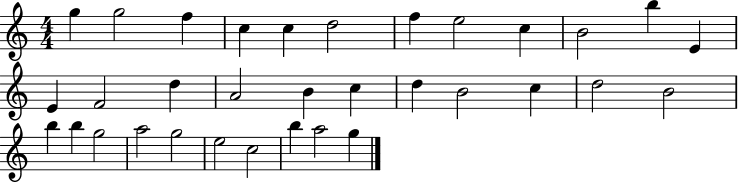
{
  \clef treble
  \numericTimeSignature
  \time 4/4
  \key c \major
  g''4 g''2 f''4 | c''4 c''4 d''2 | f''4 e''2 c''4 | b'2 b''4 e'4 | \break e'4 f'2 d''4 | a'2 b'4 c''4 | d''4 b'2 c''4 | d''2 b'2 | \break b''4 b''4 g''2 | a''2 g''2 | e''2 c''2 | b''4 a''2 g''4 | \break \bar "|."
}